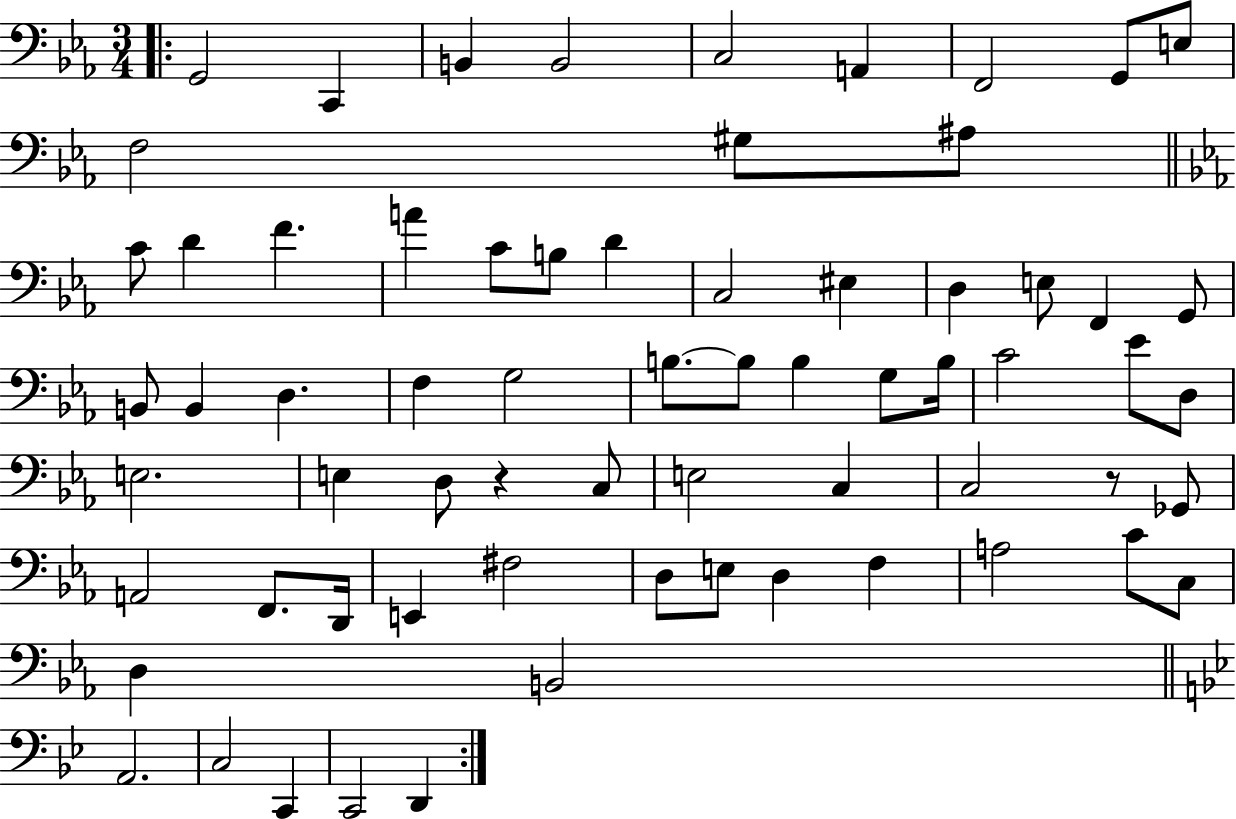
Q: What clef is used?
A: bass